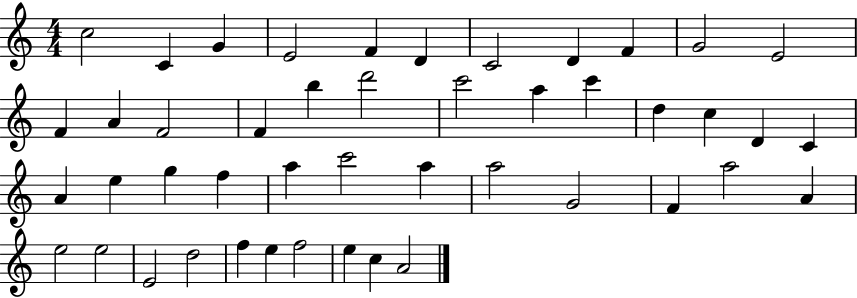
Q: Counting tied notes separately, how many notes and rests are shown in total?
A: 46